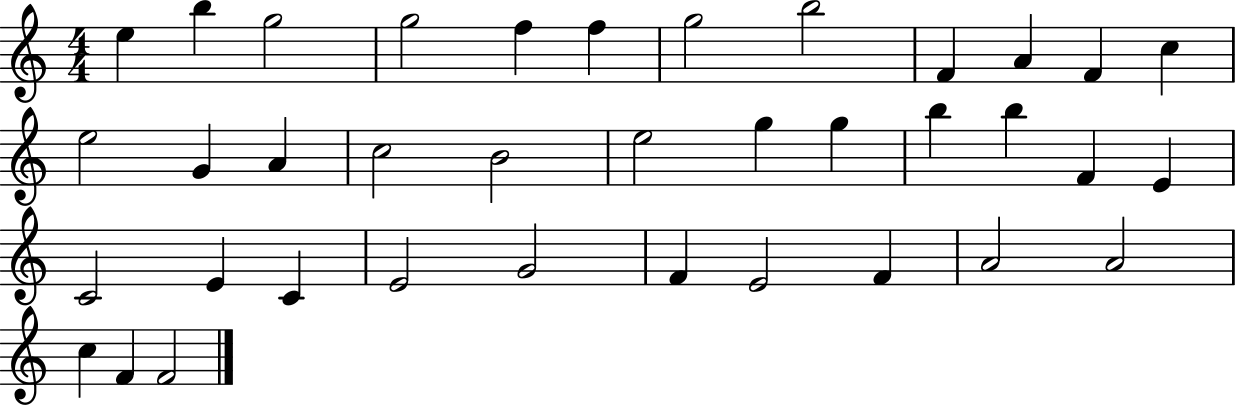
{
  \clef treble
  \numericTimeSignature
  \time 4/4
  \key c \major
  e''4 b''4 g''2 | g''2 f''4 f''4 | g''2 b''2 | f'4 a'4 f'4 c''4 | \break e''2 g'4 a'4 | c''2 b'2 | e''2 g''4 g''4 | b''4 b''4 f'4 e'4 | \break c'2 e'4 c'4 | e'2 g'2 | f'4 e'2 f'4 | a'2 a'2 | \break c''4 f'4 f'2 | \bar "|."
}